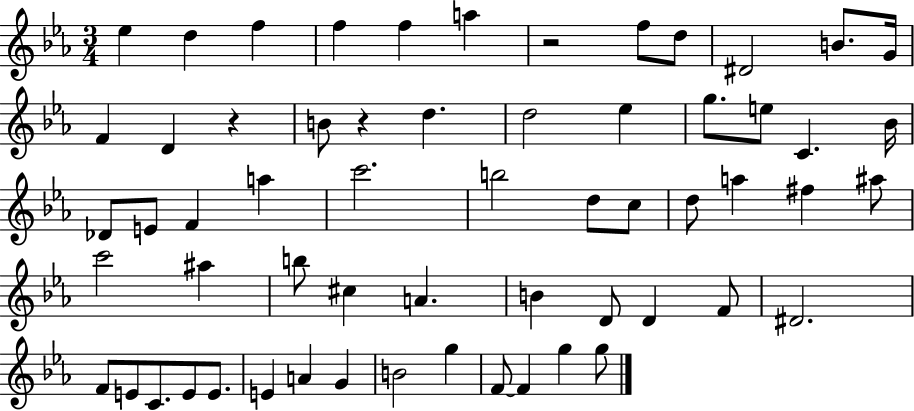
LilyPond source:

{
  \clef treble
  \numericTimeSignature
  \time 3/4
  \key ees \major
  ees''4 d''4 f''4 | f''4 f''4 a''4 | r2 f''8 d''8 | dis'2 b'8. g'16 | \break f'4 d'4 r4 | b'8 r4 d''4. | d''2 ees''4 | g''8. e''8 c'4. bes'16 | \break des'8 e'8 f'4 a''4 | c'''2. | b''2 d''8 c''8 | d''8 a''4 fis''4 ais''8 | \break c'''2 ais''4 | b''8 cis''4 a'4. | b'4 d'8 d'4 f'8 | dis'2. | \break f'8 e'8 c'8. e'8 e'8. | e'4 a'4 g'4 | b'2 g''4 | f'8~ f'4 g''4 g''8 | \break \bar "|."
}